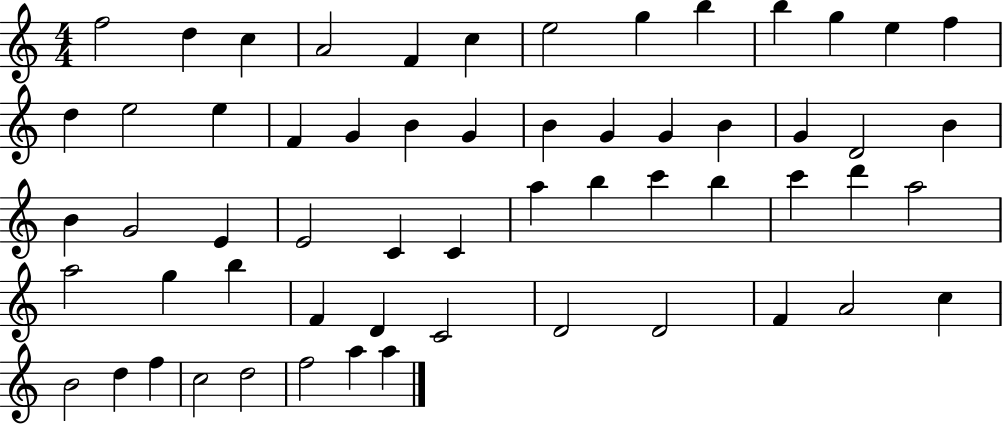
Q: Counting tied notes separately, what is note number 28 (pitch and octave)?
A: B4